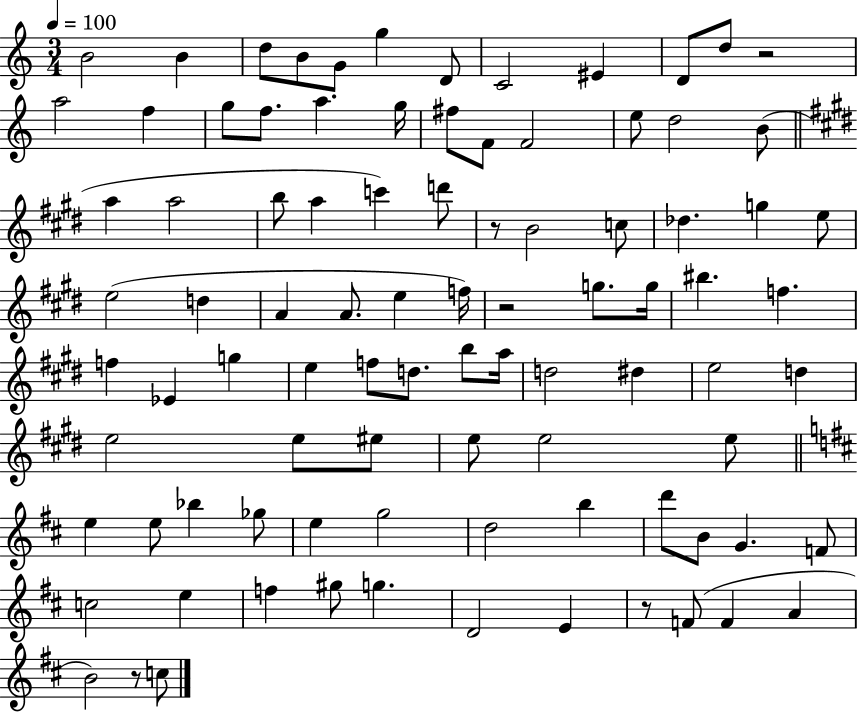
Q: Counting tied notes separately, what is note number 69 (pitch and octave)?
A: D5